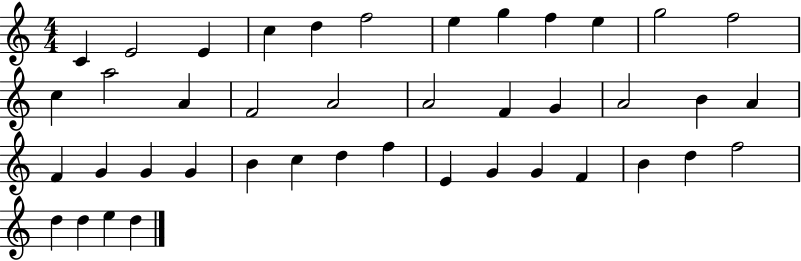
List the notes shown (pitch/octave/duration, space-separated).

C4/q E4/h E4/q C5/q D5/q F5/h E5/q G5/q F5/q E5/q G5/h F5/h C5/q A5/h A4/q F4/h A4/h A4/h F4/q G4/q A4/h B4/q A4/q F4/q G4/q G4/q G4/q B4/q C5/q D5/q F5/q E4/q G4/q G4/q F4/q B4/q D5/q F5/h D5/q D5/q E5/q D5/q